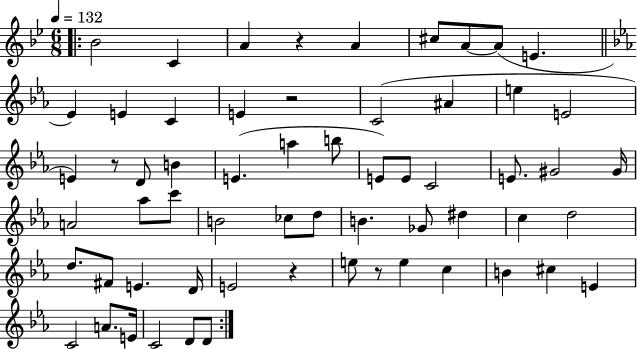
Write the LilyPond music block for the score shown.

{
  \clef treble
  \numericTimeSignature
  \time 6/8
  \key bes \major
  \tempo 4 = 132
  \repeat volta 2 { \bar ".|:" bes'2 c'4 | a'4 r4 a'4 | cis''8 a'8~ a'8( e'4. | \bar "||" \break \key ees \major ees'4) e'4 c'4 | e'4 r2 | c'2( ais'4 | e''4 e'2 | \break e'4) r8 d'8 b'4 | e'4.( a''4 b''8 | e'8) e'8 c'2 | e'8. gis'2 gis'16 | \break a'2 aes''8 c'''8 | b'2 ces''8 d''8 | b'4. ges'8 dis''4 | c''4 d''2 | \break d''8. fis'8 e'4. d'16 | e'2 r4 | e''8 r8 e''4 c''4 | b'4 cis''4 e'4 | \break c'2 a'8. e'16 | c'2 d'8 d'8 | }
}